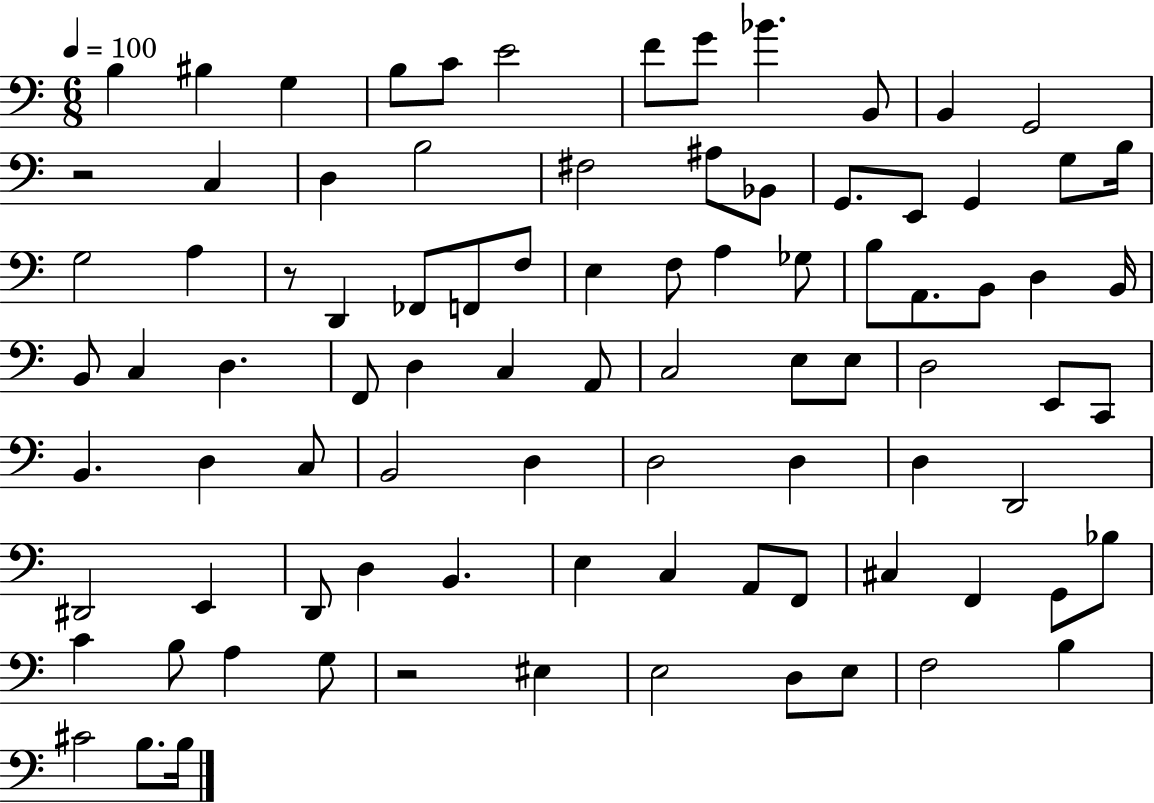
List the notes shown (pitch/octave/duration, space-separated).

B3/q B#3/q G3/q B3/e C4/e E4/h F4/e G4/e Bb4/q. B2/e B2/q G2/h R/h C3/q D3/q B3/h F#3/h A#3/e Bb2/e G2/e. E2/e G2/q G3/e B3/s G3/h A3/q R/e D2/q Fb2/e F2/e F3/e E3/q F3/e A3/q Gb3/e B3/e A2/e. B2/e D3/q B2/s B2/e C3/q D3/q. F2/e D3/q C3/q A2/e C3/h E3/e E3/e D3/h E2/e C2/e B2/q. D3/q C3/e B2/h D3/q D3/h D3/q D3/q D2/h D#2/h E2/q D2/e D3/q B2/q. E3/q C3/q A2/e F2/e C#3/q F2/q G2/e Bb3/e C4/q B3/e A3/q G3/e R/h E#3/q E3/h D3/e E3/e F3/h B3/q C#4/h B3/e. B3/s